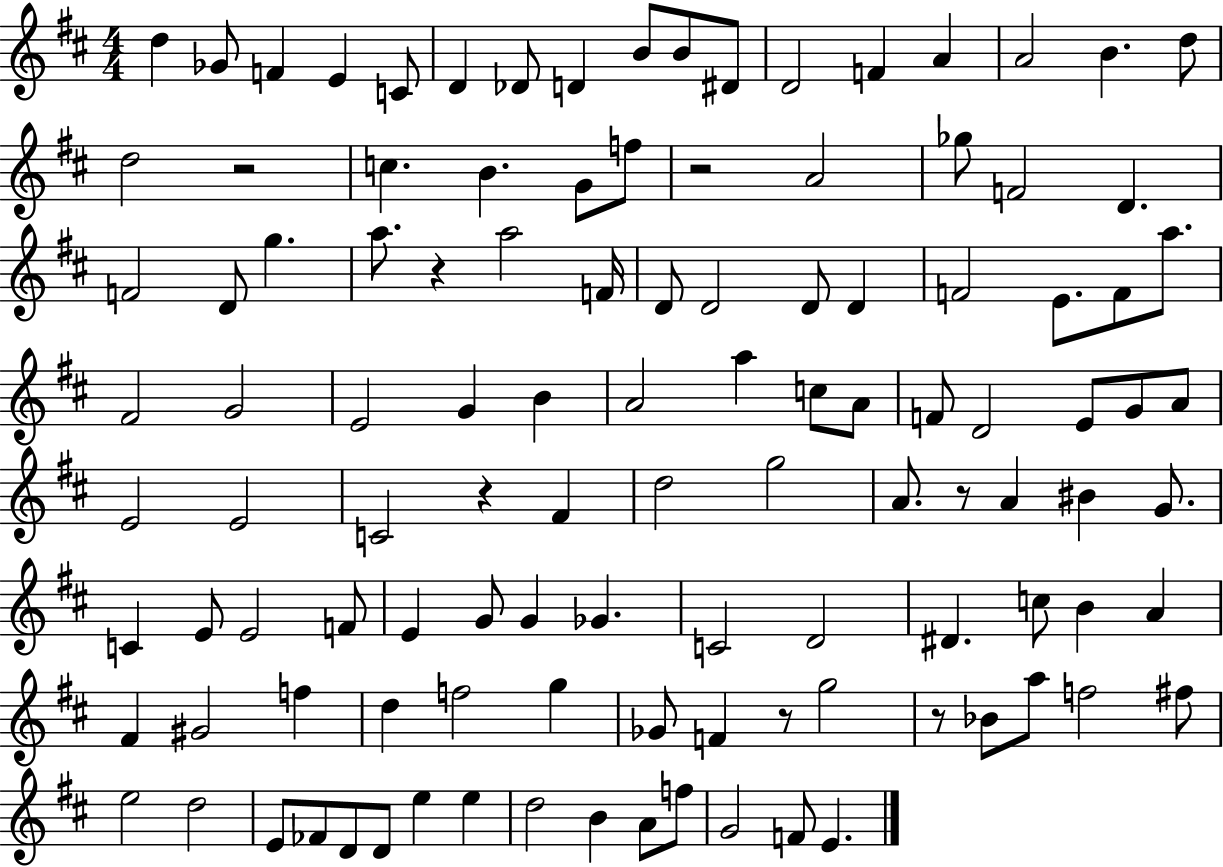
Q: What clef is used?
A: treble